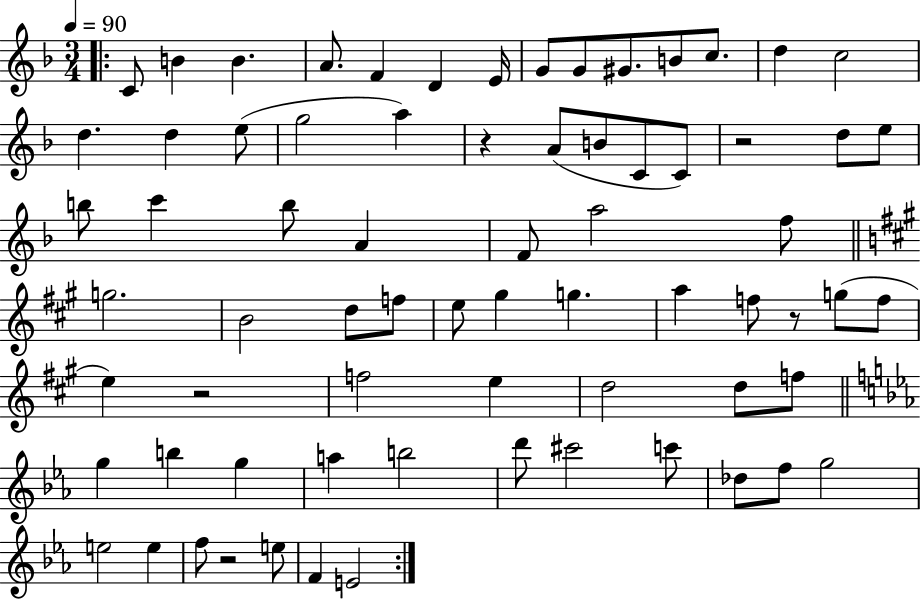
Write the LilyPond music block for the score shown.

{
  \clef treble
  \numericTimeSignature
  \time 3/4
  \key f \major
  \tempo 4 = 90
  \repeat volta 2 { \bar ".|:" c'8 b'4 b'4. | a'8. f'4 d'4 e'16 | g'8 g'8 gis'8. b'8 c''8. | d''4 c''2 | \break d''4. d''4 e''8( | g''2 a''4) | r4 a'8( b'8 c'8 c'8) | r2 d''8 e''8 | \break b''8 c'''4 b''8 a'4 | f'8 a''2 f''8 | \bar "||" \break \key a \major g''2. | b'2 d''8 f''8 | e''8 gis''4 g''4. | a''4 f''8 r8 g''8( f''8 | \break e''4) r2 | f''2 e''4 | d''2 d''8 f''8 | \bar "||" \break \key ees \major g''4 b''4 g''4 | a''4 b''2 | d'''8 cis'''2 c'''8 | des''8 f''8 g''2 | \break e''2 e''4 | f''8 r2 e''8 | f'4 e'2 | }
}